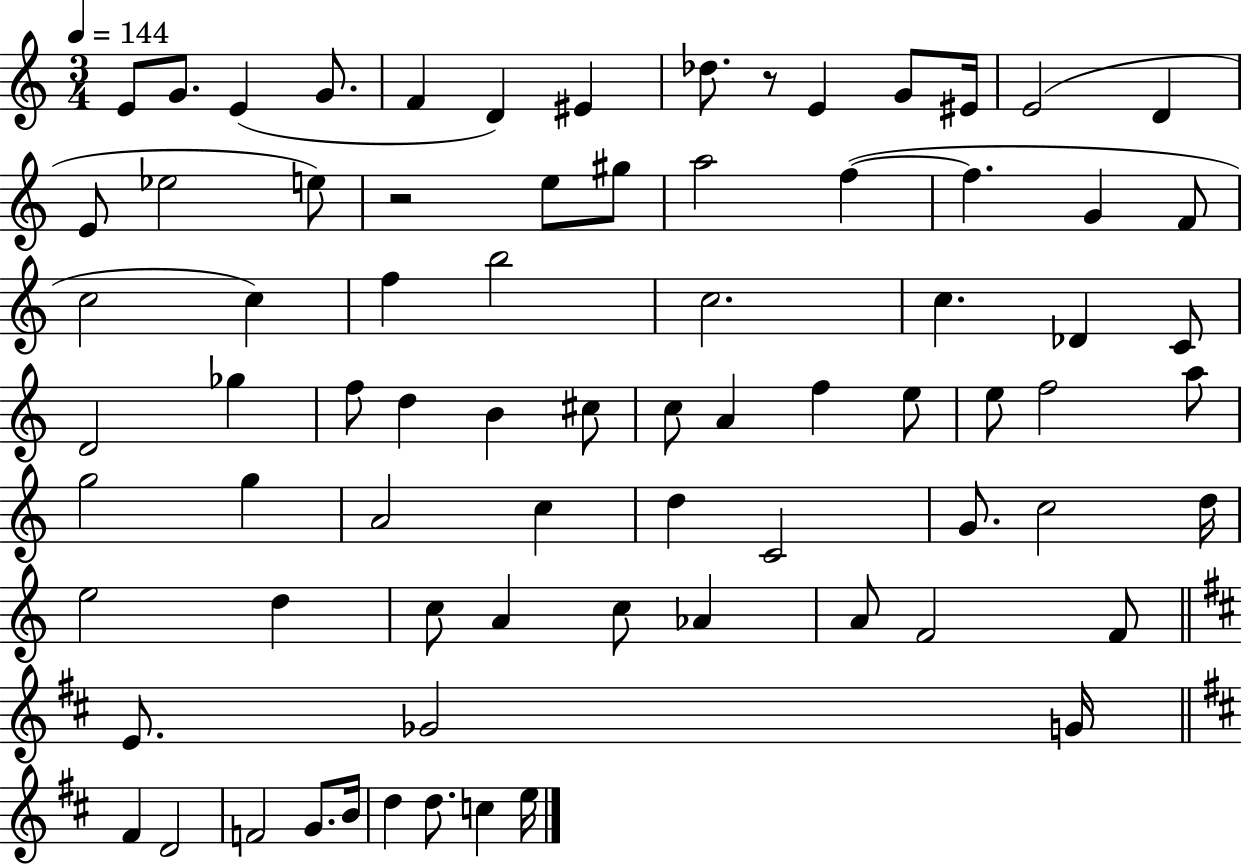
E4/e G4/e. E4/q G4/e. F4/q D4/q E#4/q Db5/e. R/e E4/q G4/e E#4/s E4/h D4/q E4/e Eb5/h E5/e R/h E5/e G#5/e A5/h F5/q F5/q. G4/q F4/e C5/h C5/q F5/q B5/h C5/h. C5/q. Db4/q C4/e D4/h Gb5/q F5/e D5/q B4/q C#5/e C5/e A4/q F5/q E5/e E5/e F5/h A5/e G5/h G5/q A4/h C5/q D5/q C4/h G4/e. C5/h D5/s E5/h D5/q C5/e A4/q C5/e Ab4/q A4/e F4/h F4/e E4/e. Gb4/h G4/s F#4/q D4/h F4/h G4/e. B4/s D5/q D5/e. C5/q E5/s